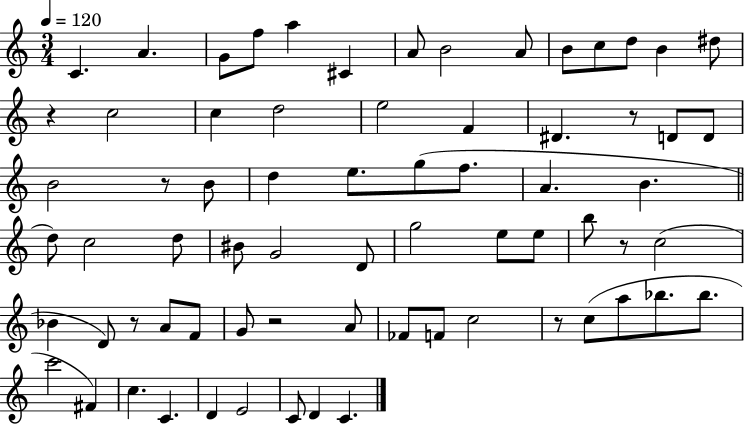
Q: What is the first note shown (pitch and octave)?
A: C4